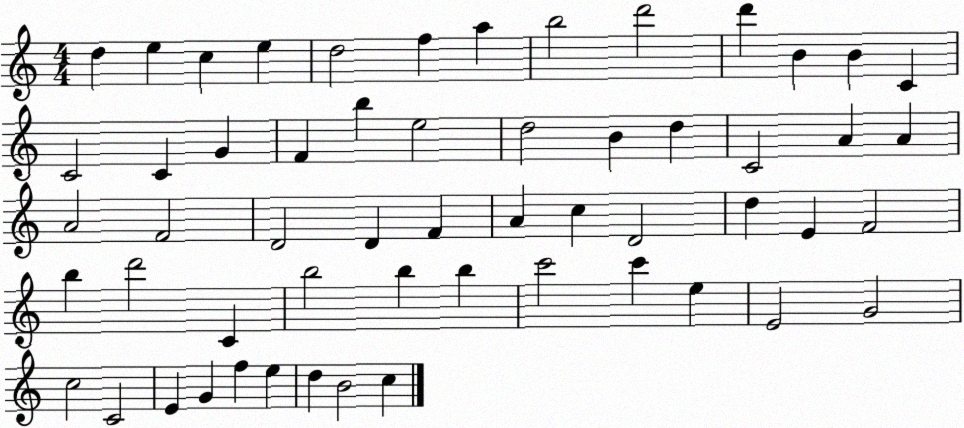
X:1
T:
M:4/4
L:1/8
K:C
d2 e2 c2 e2 | d4 f2 a2 | b4 d'4 | d'2 B2 B2 C2 |
C4 C2 G2 | F2 b2 e4 | d4 B2 d2 | C4 A2 A2 |
A4 F4 | D4 D2 F2 | A2 c2 D4 | d2 E2 F4 |
b2 d'4 C2 | b4 b2 b2 | c'4 c'2 e2 | E4 G4 |
c4 C4 | E2 G2 f2 e2 | d2 B4 c2 |]